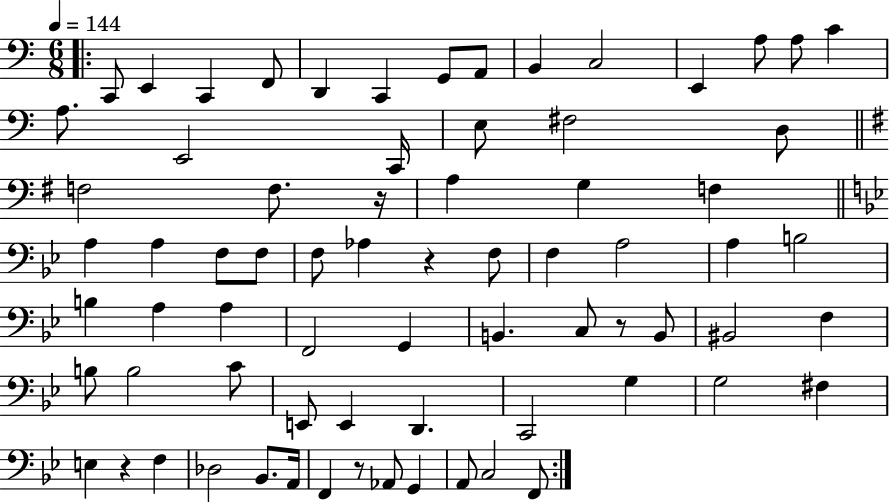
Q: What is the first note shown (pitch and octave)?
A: C2